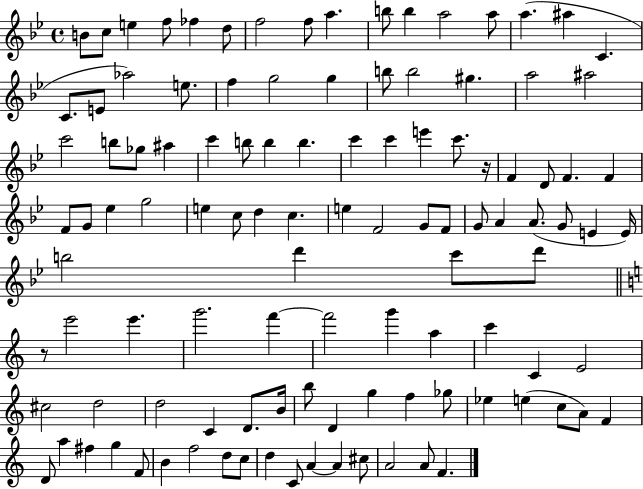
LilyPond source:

{
  \clef treble
  \time 4/4
  \defaultTimeSignature
  \key bes \major
  b'8 c''8 e''4 f''8 fes''4 d''8 | f''2 f''8 a''4. | b''8 b''4 a''2 a''8 | a''4.( ais''4 c'4. | \break c'8. e'8 aes''2) e''8. | f''4 g''2 g''4 | b''8 b''2 gis''4. | a''2 ais''2 | \break c'''2 b''8 ges''8 ais''4 | c'''4 b''8 b''4 b''4. | c'''4 c'''4 e'''4 c'''8. r16 | f'4 d'8 f'4. f'4 | \break f'8 g'8 ees''4 g''2 | e''4 c''8 d''4 c''4. | e''4 f'2 g'8 f'8 | g'8 a'4 a'8.( g'8 e'4 e'16) | \break b''2 d'''4 c'''8 d'''8 | \bar "||" \break \key c \major r8 e'''2 e'''4. | g'''2. f'''4~ | f'''2 g'''4 a''4 | c'''4 c'4 e'2 | \break cis''2 d''2 | d''2 c'4 d'8. b'16 | b''8 d'4 g''4 f''4 ges''8 | ees''4 e''4( c''8 a'8) f'4 | \break d'8 a''4 fis''4 g''4 f'8 | b'4 f''2 d''8 c''8 | d''4 c'8 a'4~ a'4 cis''8 | a'2 a'8 f'4. | \break \bar "|."
}